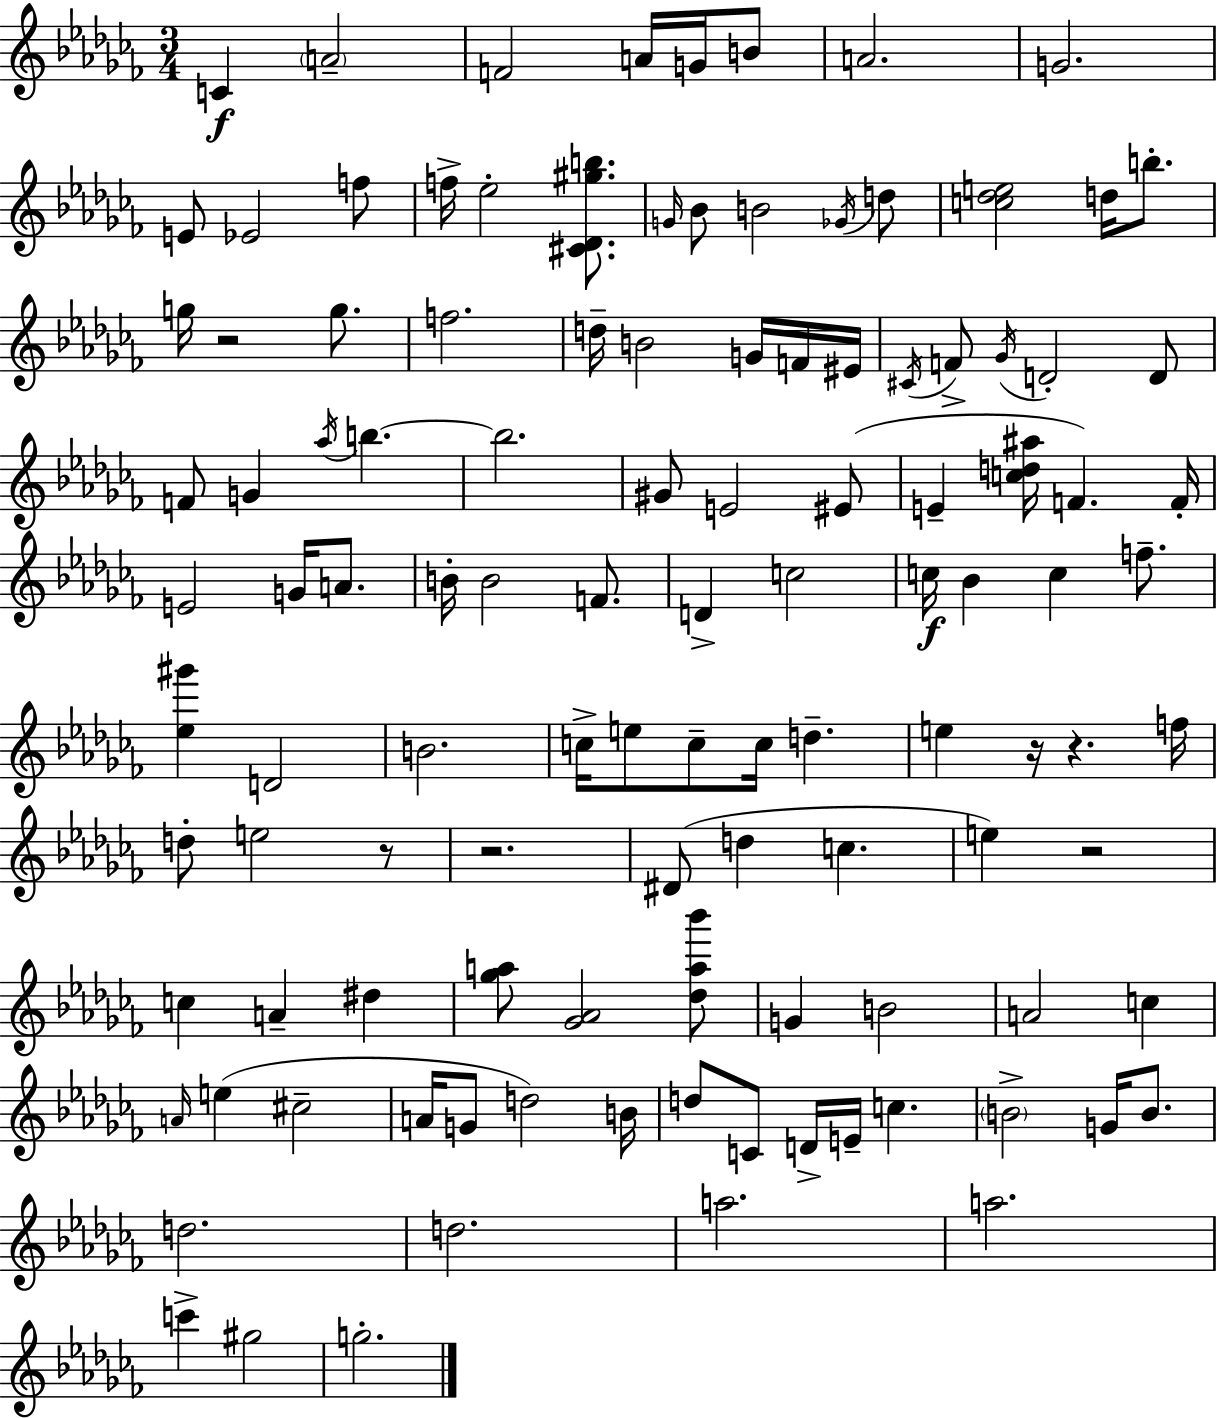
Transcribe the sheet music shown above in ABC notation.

X:1
T:
M:3/4
L:1/8
K:Abm
!f!=C2 !tenuto!=A4 | =F4 =A/2 =G/2 =B | =A6 | =G6 |
=E _E4 =f | !accent!=f/2 .e4 [^CD^g=b]3/2 | {=G/2} B =B4 {/_G/2} =d | [=cd=e]4 =d/2 .=b3/2 |
=g/2 z4 =g3/2 | =f6 | !tenuto!=d/2 =B4 =G/2 =F/2 ^E/2 | {/^C/2} !accent!=F {/G/2} .=D4 =D |
=F =G2 {/a/2} =b3- | =b6 | ^G =E4 (^E | !tenuto!=E2 [=c=d^a]/2 =F3) .=F/2 |
=E4 =G/2 =A3/2 | .=B/2 =B4 =F3/2 | !accent!=D2 =c4 | !f!=c/2 B2 =c2 !tenuto!=f3/2 |
[e^g']2 =D4 | =B6 | !accent!=c/2 =e !tenuto!=c =c/2 !tenuto!=d3 | =e2 z/2 z3 =f/2 |
.=d =e4 z | z6 | (^D =d2 =c3 | =e2) z4 |
=c2 !tenuto!=A2 ^d2 | [g=a] [G_A]4 [d=ab'] | =G2 =B4 | =A4 =c2 |
{=A/2} (=e2 !tenuto!^c4 | =A/2 =G =d4) =B/2 | =d =C !accent!=D/2 !tenuto!=E/2 =c3 | !accent!=B4 =G/2 =B3/2 |
=d6 | =d6 | =a6 | =a6 |
!accent!=c'2 ^g4 | .=g6 |]